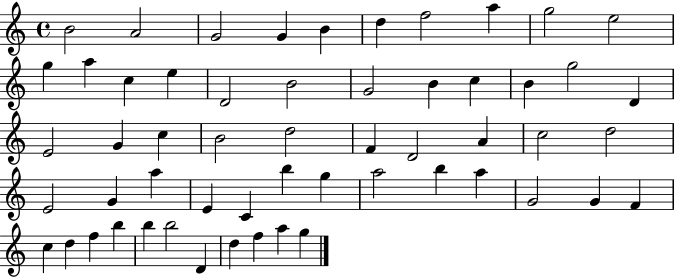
X:1
T:
M:C
L:1/8
K:C
B4 A4 | G4 G2 B2 | d2 f4 a2 | g4 e4 |
g2 a2 c2 e2 | D4 B4 | G4 B2 c2 | B2 g4 D2 |
E4 G2 c2 | B4 d4 | F2 D4 A2 | c4 d4 |
E4 G2 a2 | E2 C2 b2 g2 | a4 b2 a2 | G4 G2 F2 |
c2 d2 f2 b2 | b2 b4 D2 | d2 f2 a2 g2 |]